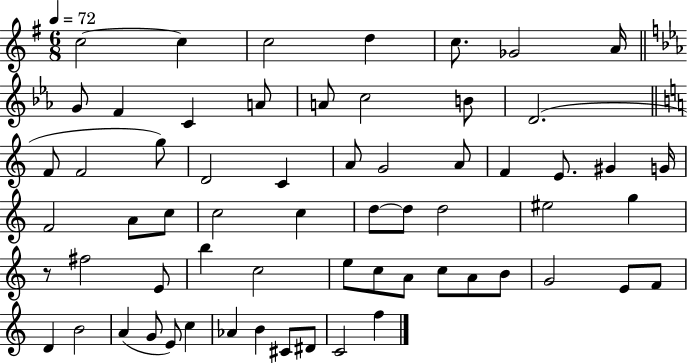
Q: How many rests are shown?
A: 1